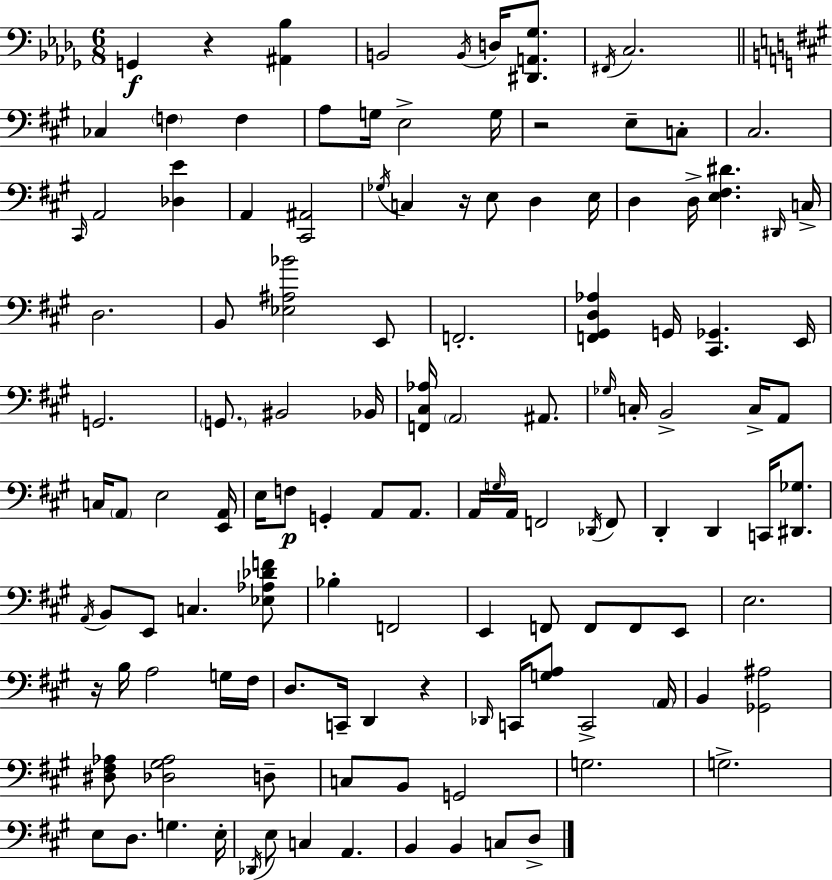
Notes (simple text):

G2/q R/q [A#2,Bb3]/q B2/h {B2/s} D3/s [D#2,A2,Gb3]/e. {F#2/s} C3/h. Cb3/q F3/q F3/q A3/e G3/s E3/h G3/s R/h E3/e C3/e C#3/h. {C#2/s} A2/h [Db3,E4]/q A2/q [C#2,A#2]/h {Gb3/s} C3/q R/s E3/e D3/q E3/s D3/q D3/s [E3,F#3,D#4]/q. {D#2/s} C3/s D3/h. B2/e [Eb3,A#3,Bb4]/h E2/e F2/h. [F2,G#2,D3,Ab3]/q G2/s [C#2,Gb2]/q. E2/s G2/h. G2/e. B#2/h Bb2/s [F2,C#3,Ab3]/s A2/h A#2/e. {Gb3/s} C3/s B2/h C3/s A2/e C3/s A2/e E3/h [E2,A2]/s E3/s F3/e G2/q A2/e A2/e. A2/s {G3/s} A2/s F2/h {Db2/s} F2/e D2/q D2/q C2/s [D#2,Gb3]/e. {A2/s} B2/e E2/e C3/q. [Eb3,Ab3,Db4,F4]/e Bb3/q F2/h E2/q F2/e F2/e F2/e E2/e E3/h. R/s B3/s A3/h G3/s F#3/s D3/e. C2/s D2/q R/q {Db2/s} C2/s [G3,A3]/e C2/h A2/s B2/q [Gb2,A#3]/h [D#3,F#3,Ab3]/e [Db3,G#3,Ab3]/h D3/e C3/e B2/e G2/h G3/h. G3/h. E3/e D3/e. G3/q. E3/s {Db2/s} E3/e C3/q A2/q. B2/q B2/q C3/e D3/e